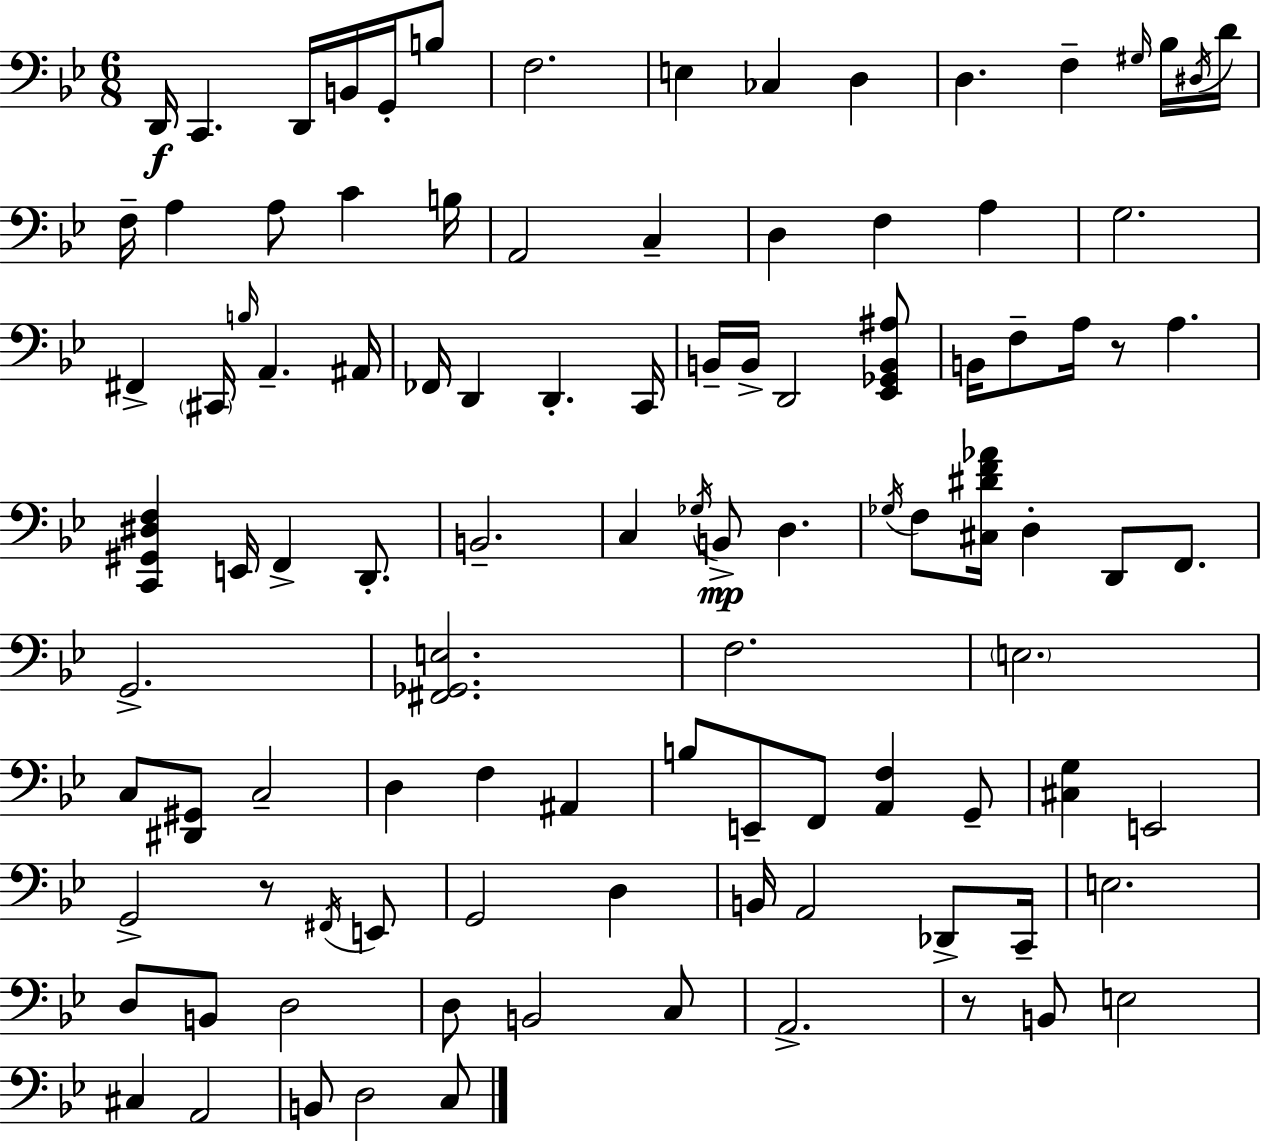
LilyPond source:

{
  \clef bass
  \numericTimeSignature
  \time 6/8
  \key bes \major
  d,16\f c,4. d,16 b,16 g,16-. b8 | f2. | e4 ces4 d4 | d4. f4-- \grace { gis16 } bes16 \acciaccatura { dis16 } d'16 | \break f16-- a4 a8 c'4 b16 | a,2 c4-- | d4 f4 a4 | g2. | \break fis,4-> \parenthesize cis,16 \grace { b16 } a,4.-- ais,16 | fes,16 d,4 d,4.-. c,16 | b,16-- b,16-> d,2 <ees, ges, b, ais>8 | b,16 f8-- a16 r8 a4. | \break <c, gis, dis f>4 e,16 f,4-> d,8.-. | b,2.-- | c4 \acciaccatura { ges16 }\mp b,8-> d4. | \acciaccatura { ges16 } f8 <cis dis' f' aes'>16 d4-. d,8 f,8. | \break g,2.-> | <fis, ges, e>2. | f2. | \parenthesize e2. | \break c8 <dis, gis,>8 c2-- | d4 f4 ais,4 | b8 e,8-- f,8 <a, f>4 g,8-- | <cis g>4 e,2 | \break g,2-> r8 \acciaccatura { fis,16 } e,8 | g,2 d4 | b,16 a,2 des,8-> c,16-- | e2. | \break d8 b,8 d2 | d8 b,2 c8 | a,2.-> | r8 b,8 e2 | \break cis4 a,2 | b,8 d2 c8 | \bar "|."
}